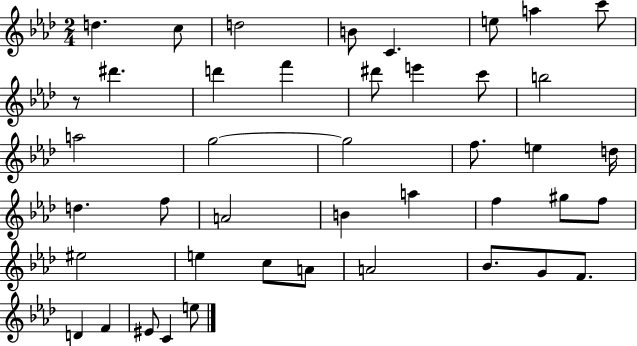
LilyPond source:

{
  \clef treble
  \numericTimeSignature
  \time 2/4
  \key aes \major
  d''4. c''8 | d''2 | b'8 c'4. | e''8 a''4 c'''8 | \break r8 dis'''4. | d'''4 f'''4 | dis'''8 e'''4 c'''8 | b''2 | \break a''2 | g''2~ | g''2 | f''8. e''4 d''16 | \break d''4. f''8 | a'2 | b'4 a''4 | f''4 gis''8 f''8 | \break eis''2 | e''4 c''8 a'8 | a'2 | bes'8. g'8 f'8. | \break d'4 f'4 | eis'8 c'4 e''8 | \bar "|."
}